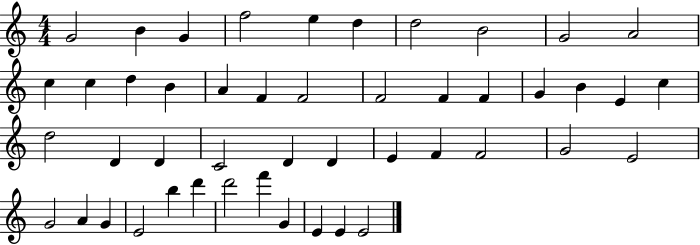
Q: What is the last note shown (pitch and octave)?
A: E4